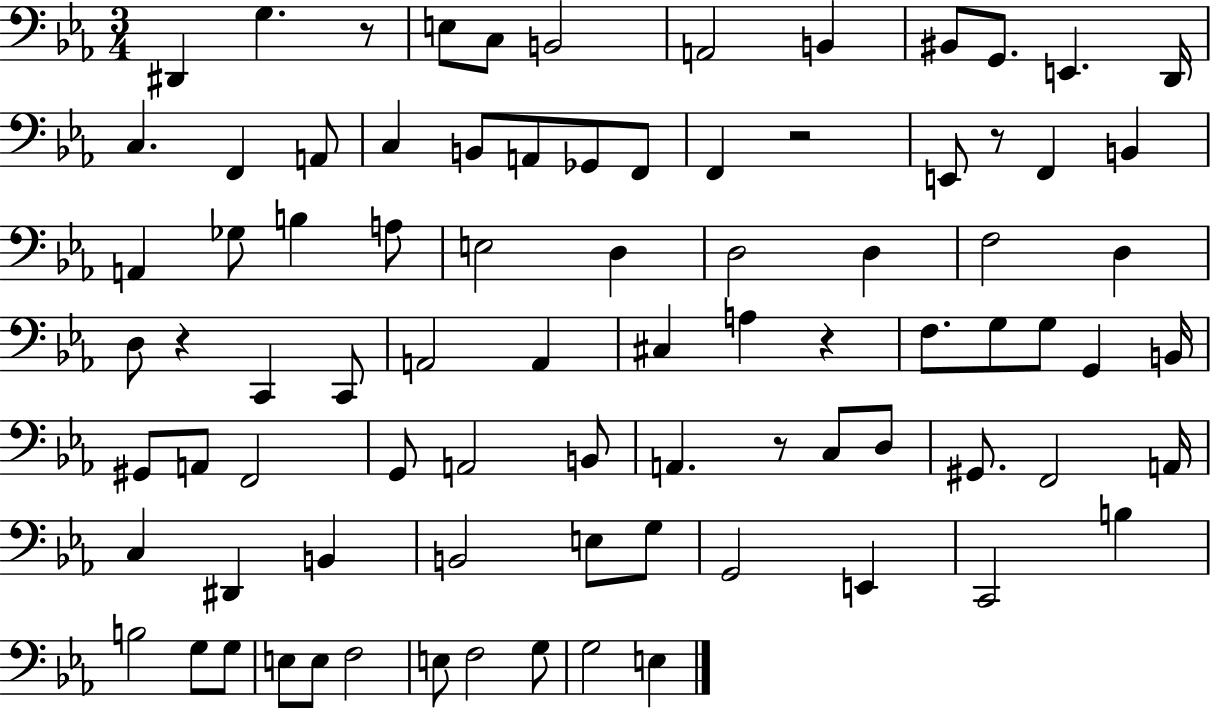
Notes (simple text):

D#2/q G3/q. R/e E3/e C3/e B2/h A2/h B2/q B#2/e G2/e. E2/q. D2/s C3/q. F2/q A2/e C3/q B2/e A2/e Gb2/e F2/e F2/q R/h E2/e R/e F2/q B2/q A2/q Gb3/e B3/q A3/e E3/h D3/q D3/h D3/q F3/h D3/q D3/e R/q C2/q C2/e A2/h A2/q C#3/q A3/q R/q F3/e. G3/e G3/e G2/q B2/s G#2/e A2/e F2/h G2/e A2/h B2/e A2/q. R/e C3/e D3/e G#2/e. F2/h A2/s C3/q D#2/q B2/q B2/h E3/e G3/e G2/h E2/q C2/h B3/q B3/h G3/e G3/e E3/e E3/e F3/h E3/e F3/h G3/e G3/h E3/q